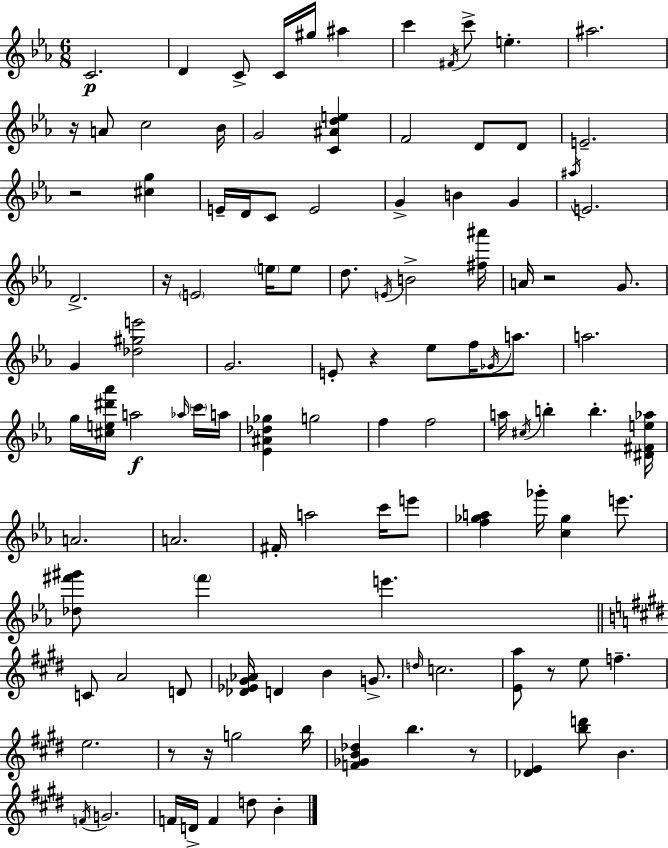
{
  \clef treble
  \numericTimeSignature
  \time 6/8
  \key c \minor
  c'2.\p | d'4 c'8-> c'16 gis''16 ais''4 | c'''4 \acciaccatura { fis'16 } c'''8-> e''4.-. | ais''2. | \break r16 a'8 c''2 bes'16 | g'2 <c' ais' d'' e''>4 | f'2 d'8 d'8 | e'2.-- | \break r2 <cis'' g''>4 | e'16-- d'16 c'8 e'2 | g'4-> b'4 g'4 | \acciaccatura { ais''16 } e'2. | \break d'2.-> | r16 \parenthesize e'2 \parenthesize e''16 e''8 | d''8. \acciaccatura { e'16 } b'2-> <fis'' ais'''>16 | a'16 r2 g'8. | \break g'4 <des'' gis'' e'''>2 | g'2. | e'8-. r4 ees''8 f''16 \acciaccatura { ges'16 } a''8. | a''2. | \break g''16 <cis'' e'' dis''' aes'''>16 a''2\f \grace { aes''16 } \parenthesize c'''16 a''16 | <ees' ais' des'' ges''>4 g''2 | f''4 f''2 | a''16 \acciaccatura { cis''16 } b''4-. b''4.-. <dis' fis' e'' aes''>16 | \break a'2. | a'2. | fis'16-. a''2 c'''16 e'''8 | <f'' ges'' a''>4 ges'''16-. <c'' ges''>4 e'''8. | \break <des'' fis''' gis'''>8 \parenthesize fis'''4 e'''4. | \bar "||" \break \key e \major c'8 a'2 d'8 | <des' ees' gis' aes'>16 d'4 b'4 g'8.-> | \grace { d''16 } c''2. | <e' a''>8 r8 e''8 f''4.-- | \break e''2. | r8 r16 g''2 b''16 | <f' ges' b' des''>4 b''4. r8 | <des' e'>4 <b'' d'''>8 b'4. | \break \acciaccatura { f'16 } g'2. | f'16 d'16-> f'4 d''8 b'4-. | \bar "|."
}